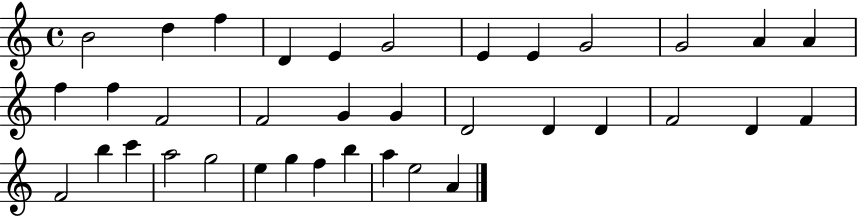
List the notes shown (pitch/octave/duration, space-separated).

B4/h D5/q F5/q D4/q E4/q G4/h E4/q E4/q G4/h G4/h A4/q A4/q F5/q F5/q F4/h F4/h G4/q G4/q D4/h D4/q D4/q F4/h D4/q F4/q F4/h B5/q C6/q A5/h G5/h E5/q G5/q F5/q B5/q A5/q E5/h A4/q